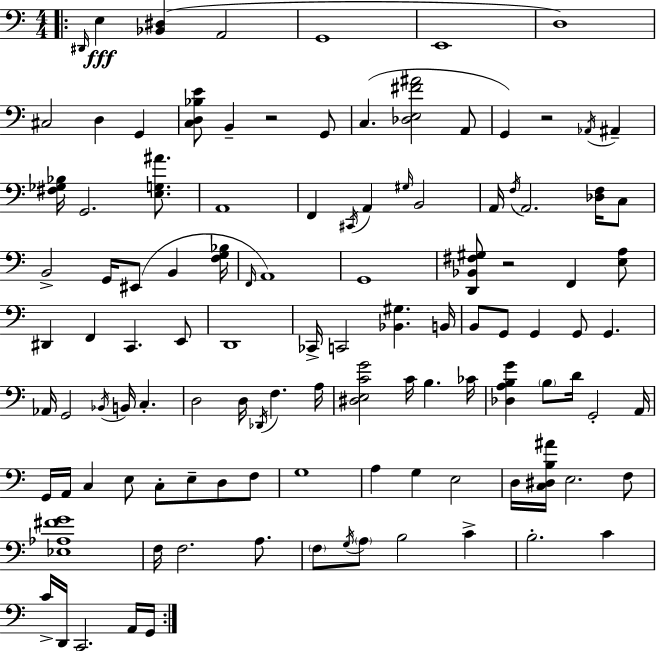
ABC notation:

X:1
T:
M:4/4
L:1/8
K:Am clef=bass
|: {^D,,/2} !fff!E,2 ([_B,,^D,]2 A,,4 | G,,8 | E,,8 | D,8) |
^C,4 D,2 G,,2 | [C,D,_B,E] !tenuto!=B,,2 z4 G,, | (C,3 [_D,E,^F^A]4 =A,, | G,,2) z4 {/_A,,/2} !tenuto!^A,,2 |
[^F,_G,_B,]/2 =G,,6 [E,=G,^A]3/2 | A,,8 | F,,2 {/^C,,/2} A,,2 {^G,/2} B,,4 | A,,/2 {/F,/2} A,,6 [_D,F,]/2 C, |
!accent!B,,4 G,,/2 (^E,, B,,2 [F,G,_B,]/2 | {F,,/2} A,,8) | G,,8 | [D,,_B,,^F,^G,] z4 =F,,2 [E,A,] |
^D,,2 F,,2 C,,3 E,, | D,,8 | !accent!_C,,/2 =C,,4 [_B,,^G,]3 =B,,/2 | B,, G,, G,,2 G,, G,,3 |
_A,,/2 G,,4 {/_B,,/2} =B,,/2 .C,3 | D,4 D,/2 {/_D,,/2} F,3 A,/2 | [^D,E,CG]4 C/2 B,3 _C/2 | [_D,A,B,G]2 B, =D/2 .G,,4 A,,/2 |
G,,/2 A,,/2 C,2 E, .C, !tenuto!E, D, F, | G,8 | A,2 G,2 E,4 | D,/2 [C,^D,B,^A]/2 E,6 F, |
[_E,_A,^FG]8 | F,/2 F,6 A,3/2 | F, {/G,/2} A, B,4 !accent!C2 | .B,6 C2 |
!accent!C/2 D,,/2 C,,6 A,,/2 G,,/2 :|